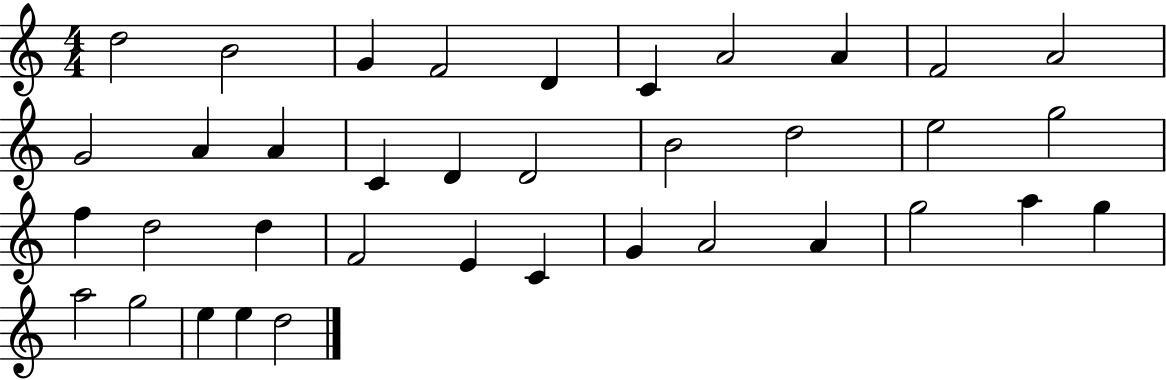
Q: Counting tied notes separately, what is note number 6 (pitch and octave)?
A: C4